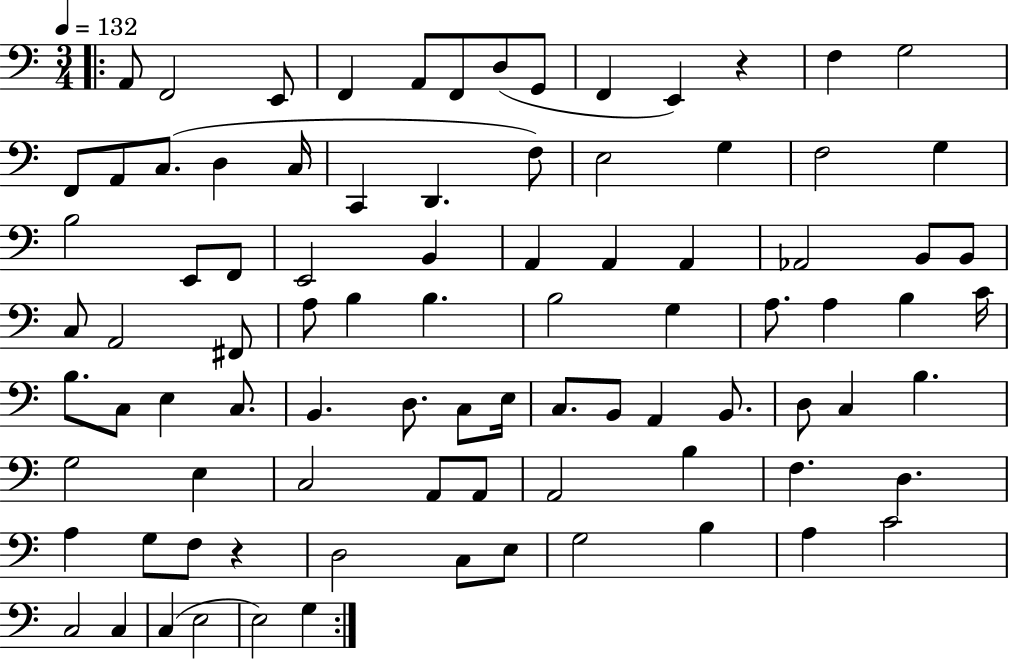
{
  \clef bass
  \numericTimeSignature
  \time 3/4
  \key c \major
  \tempo 4 = 132
  \repeat volta 2 { \bar ".|:" a,8 f,2 e,8 | f,4 a,8 f,8 d8( g,8 | f,4 e,4) r4 | f4 g2 | \break f,8 a,8 c8.( d4 c16 | c,4 d,4. f8) | e2 g4 | f2 g4 | \break b2 e,8 f,8 | e,2 b,4 | a,4 a,4 a,4 | aes,2 b,8 b,8 | \break c8 a,2 fis,8 | a8 b4 b4. | b2 g4 | a8. a4 b4 c'16 | \break b8. c8 e4 c8. | b,4. d8. c8 e16 | c8. b,8 a,4 b,8. | d8 c4 b4. | \break g2 e4 | c2 a,8 a,8 | a,2 b4 | f4. d4. | \break a4 g8 f8 r4 | d2 c8 e8 | g2 b4 | a4 c'2 | \break c2 c4 | c4( e2 | e2) g4 | }
}